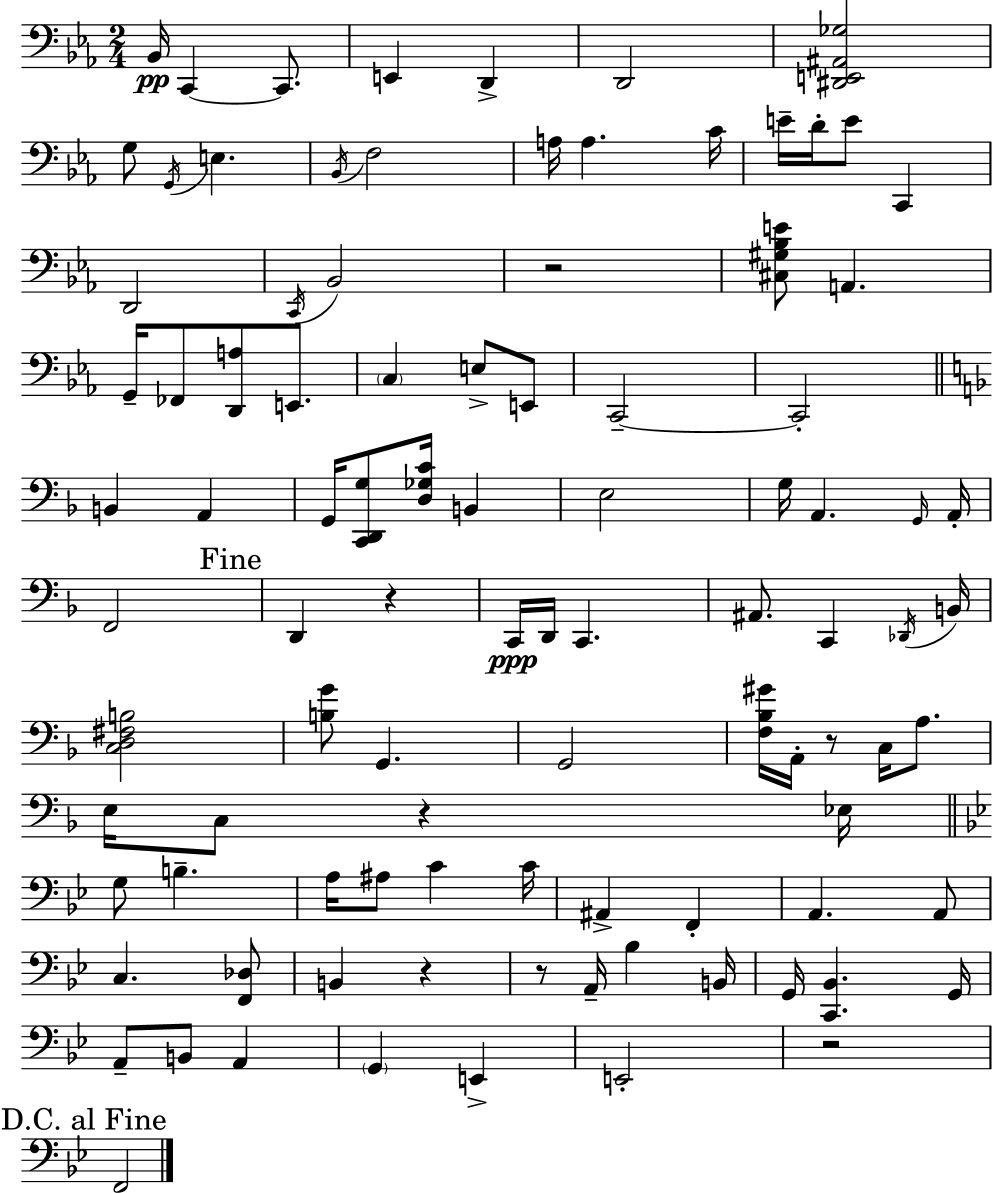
Bb2/s C2/q C2/e. E2/q D2/q D2/h [D#2,E2,A#2,Gb3]/h G3/e {G2/s} E3/q. {Bb2/s} F3/h A3/s A3/q. C4/s E4/s D4/s E4/e C2/q D2/h {C2/s} Bb2/h R/h [C#3,G#3,Bb3,E4]/e A2/q. G2/s Fb2/e [D2,A3]/e E2/e. C3/q E3/e E2/e C2/h C2/h B2/q A2/q G2/s [C2,D2,G3]/e [D3,Gb3,C4]/s B2/q E3/h G3/s A2/q. {G2/s} A2/s F2/h D2/q R/q C2/s D2/s C2/q. A#2/e. C2/q {Db2/s} B2/s [C3,D3,F#3,B3]/h [B3,G4]/e G2/q. G2/h [F3,Bb3,G#4]/s A2/s R/e C3/s A3/e. E3/s C3/e R/q Eb3/s G3/e B3/q. A3/s A#3/e C4/q C4/s A#2/q F2/q A2/q. A2/e C3/q. [F2,Db3]/e B2/q R/q R/e A2/s Bb3/q B2/s G2/s [C2,Bb2]/q. G2/s A2/e B2/e A2/q G2/q E2/q E2/h R/h F2/h